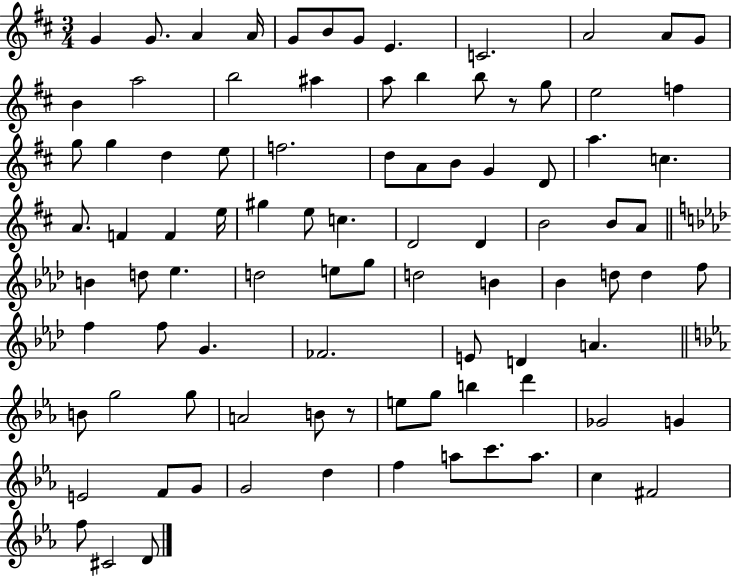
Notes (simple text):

G4/q G4/e. A4/q A4/s G4/e B4/e G4/e E4/q. C4/h. A4/h A4/e G4/e B4/q A5/h B5/h A#5/q A5/e B5/q B5/e R/e G5/e E5/h F5/q G5/e G5/q D5/q E5/e F5/h. D5/e A4/e B4/e G4/q D4/e A5/q. C5/q. A4/e. F4/q F4/q E5/s G#5/q E5/e C5/q. D4/h D4/q B4/h B4/e A4/e B4/q D5/e Eb5/q. D5/h E5/e G5/e D5/h B4/q Bb4/q D5/e D5/q F5/e F5/q F5/e G4/q. Fb4/h. E4/e D4/q A4/q. B4/e G5/h G5/e A4/h B4/e R/e E5/e G5/e B5/q D6/q Gb4/h G4/q E4/h F4/e G4/e G4/h D5/q F5/q A5/e C6/e. A5/e. C5/q F#4/h F5/e C#4/h D4/e